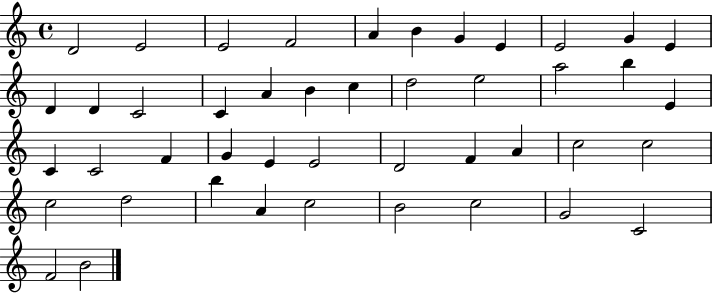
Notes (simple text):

D4/h E4/h E4/h F4/h A4/q B4/q G4/q E4/q E4/h G4/q E4/q D4/q D4/q C4/h C4/q A4/q B4/q C5/q D5/h E5/h A5/h B5/q E4/q C4/q C4/h F4/q G4/q E4/q E4/h D4/h F4/q A4/q C5/h C5/h C5/h D5/h B5/q A4/q C5/h B4/h C5/h G4/h C4/h F4/h B4/h